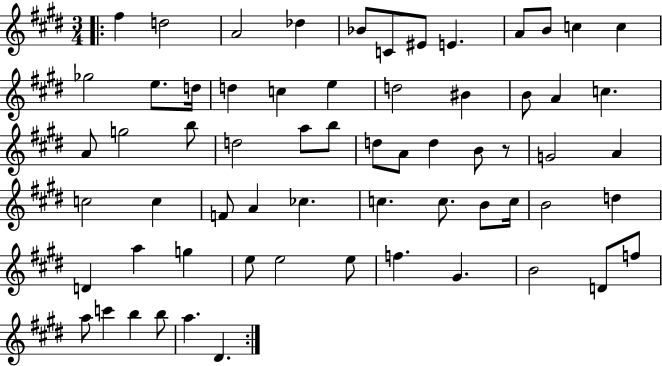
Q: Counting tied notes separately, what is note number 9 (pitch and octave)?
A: A4